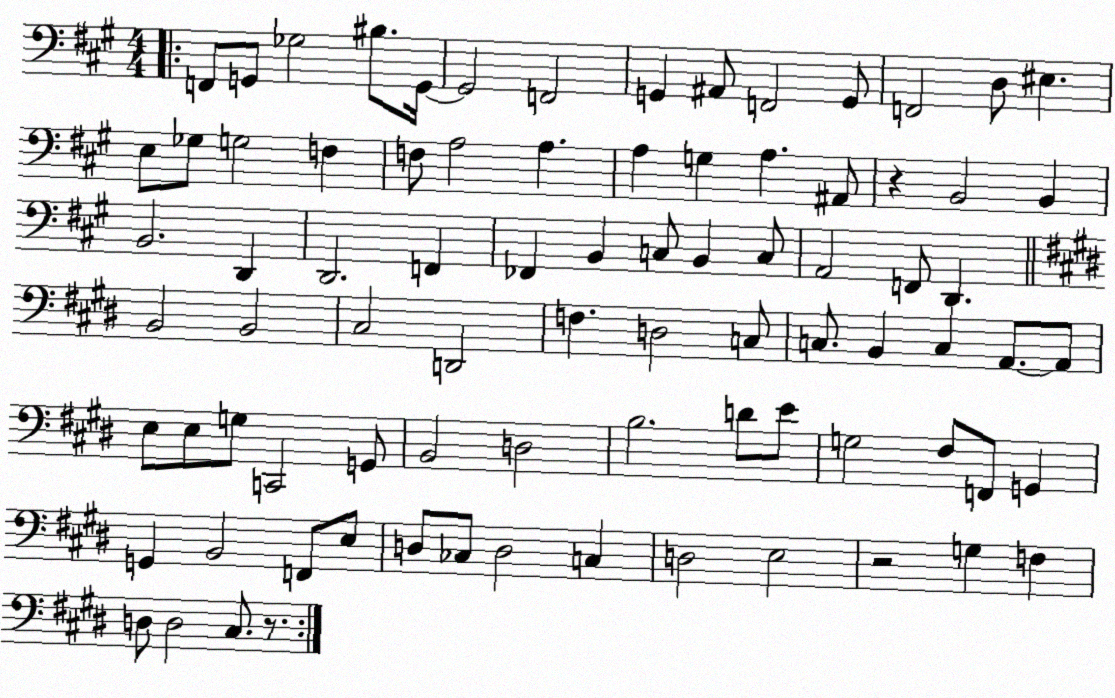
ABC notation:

X:1
T:
M:4/4
L:1/8
K:A clef=bass
|: =F,, =G,, _G,4 ^B,3/2 =G,,/2- | =G,,4 =F,,4 | =G,,2 ^A,, =F,,4 =G,, | =F,,4 D, ^E,3 |
E, _G, =G,4 =F,2 | =F, A,4 A,3 | A,2 =G,2 A,3 ^A,, | z2 B,,4 B,,2 |
B,,6 D,,2 | D,,6 =F,,2 | _F,,2 B,,2 =C, B,,2 =C, | A,,4 =F,, D,,3 ||
K:E clef=bass
B,,4 B,,4 | C,4 =D,,4 | =F,3 =D,4 =C, | =C,3/2 B,,2 =C,2 A,,3/2- A,, |
E, E, =G, =C,,4 =G,, | B,,4 =D,4 | B,6 =D E | =G,4 F, =F,, =G,,2 |
=G,,2 B,,4 =F,, E, | =D, _C, =D,4 =C,2 | =D,4 E,4 | z4 =G,2 =F,2 |
=D, =D,4 C,3/2 z3/2 :|